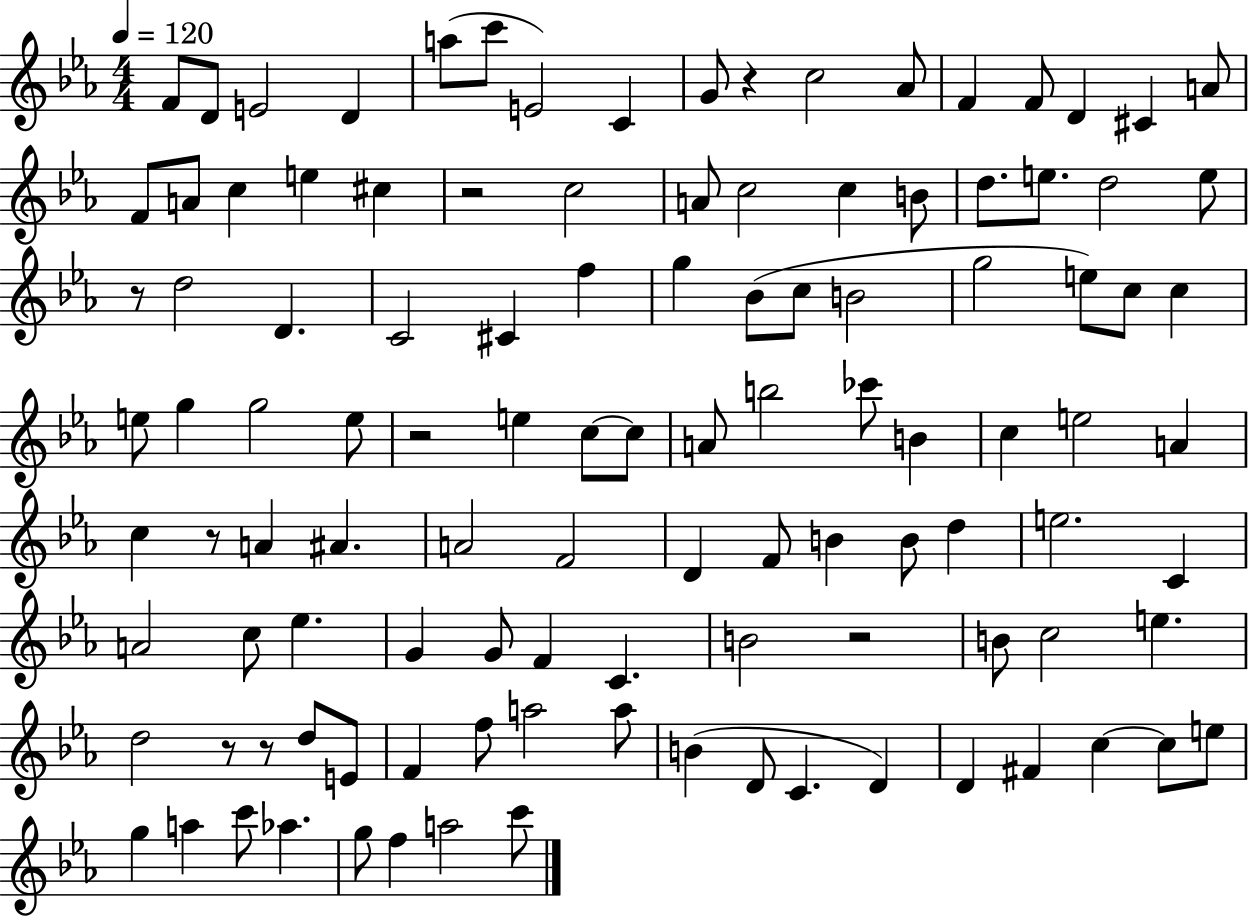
{
  \clef treble
  \numericTimeSignature
  \time 4/4
  \key ees \major
  \tempo 4 = 120
  f'8 d'8 e'2 d'4 | a''8( c'''8 e'2) c'4 | g'8 r4 c''2 aes'8 | f'4 f'8 d'4 cis'4 a'8 | \break f'8 a'8 c''4 e''4 cis''4 | r2 c''2 | a'8 c''2 c''4 b'8 | d''8. e''8. d''2 e''8 | \break r8 d''2 d'4. | c'2 cis'4 f''4 | g''4 bes'8( c''8 b'2 | g''2 e''8) c''8 c''4 | \break e''8 g''4 g''2 e''8 | r2 e''4 c''8~ c''8 | a'8 b''2 ces'''8 b'4 | c''4 e''2 a'4 | \break c''4 r8 a'4 ais'4. | a'2 f'2 | d'4 f'8 b'4 b'8 d''4 | e''2. c'4 | \break a'2 c''8 ees''4. | g'4 g'8 f'4 c'4. | b'2 r2 | b'8 c''2 e''4. | \break d''2 r8 r8 d''8 e'8 | f'4 f''8 a''2 a''8 | b'4( d'8 c'4. d'4) | d'4 fis'4 c''4~ c''8 e''8 | \break g''4 a''4 c'''8 aes''4. | g''8 f''4 a''2 c'''8 | \bar "|."
}